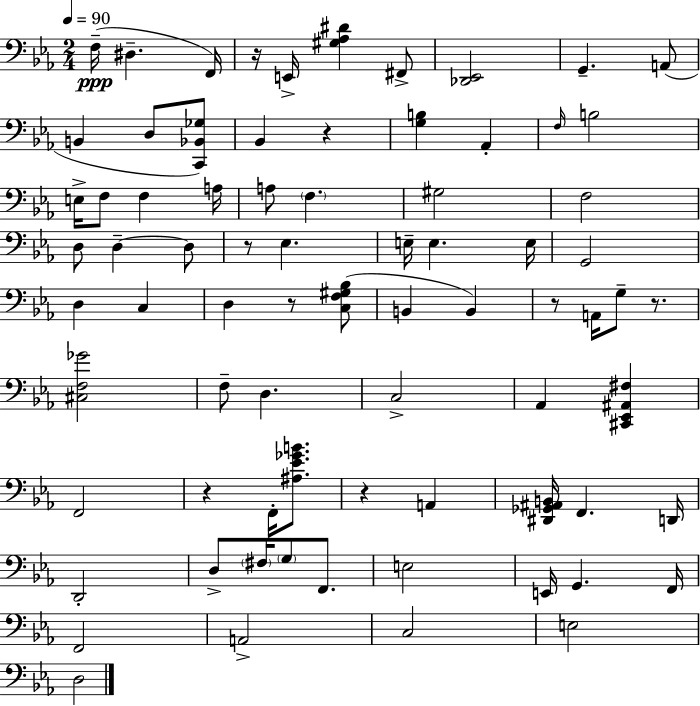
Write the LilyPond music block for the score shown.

{
  \clef bass
  \numericTimeSignature
  \time 2/4
  \key c \minor
  \tempo 4 = 90
  f16--(\ppp dis4.-- f,16) | r16 e,16-> <gis aes dis'>4 fis,8-> | <des, ees,>2 | g,4.-- a,8( | \break b,4 d8 <c, bes, ges>8) | bes,4 r4 | <g b>4 aes,4-. | \grace { f16 } b2 | \break e16-> f8 f4 a16 | a8 \parenthesize f4. | gis2 | f2 | \break d8 d4--~ d8 | r8 ees4. | e16-- e4. e16 | g,2 | \break d4 c4 | d4 r8 <c f gis bes>8( | b,4 b,4) | r8 a,16 g8-- r8. | \break <cis f ges'>2 | f8-- d4. | c2-> | aes,4 <cis, ees, ais, fis>4 | \break f,2 | r4 f,16-. <ais ees' ges' b'>8. | r4 a,4 | <dis, ges, ais, b,>16 f,4. d,16 | \break d,2-. | d8-> \parenthesize fis16 \parenthesize g8 f,8. | e2 | e,16 g,4. f,16 | \break f,2 | a,2-> | c2 | e2 | \break d2 | \bar "|."
}